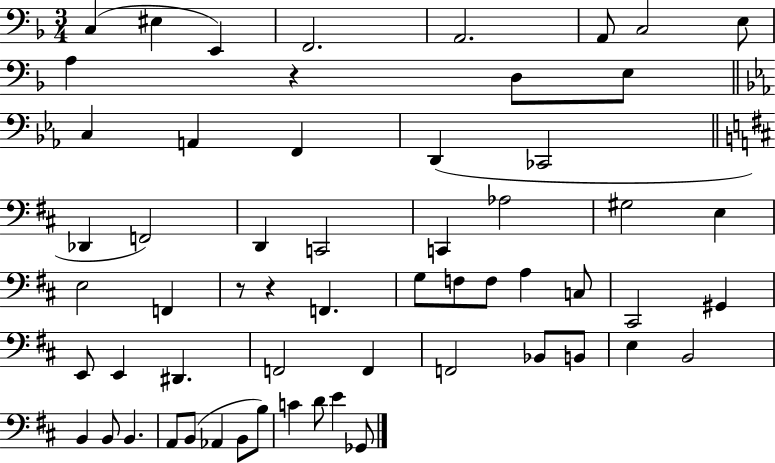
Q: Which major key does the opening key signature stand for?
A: F major